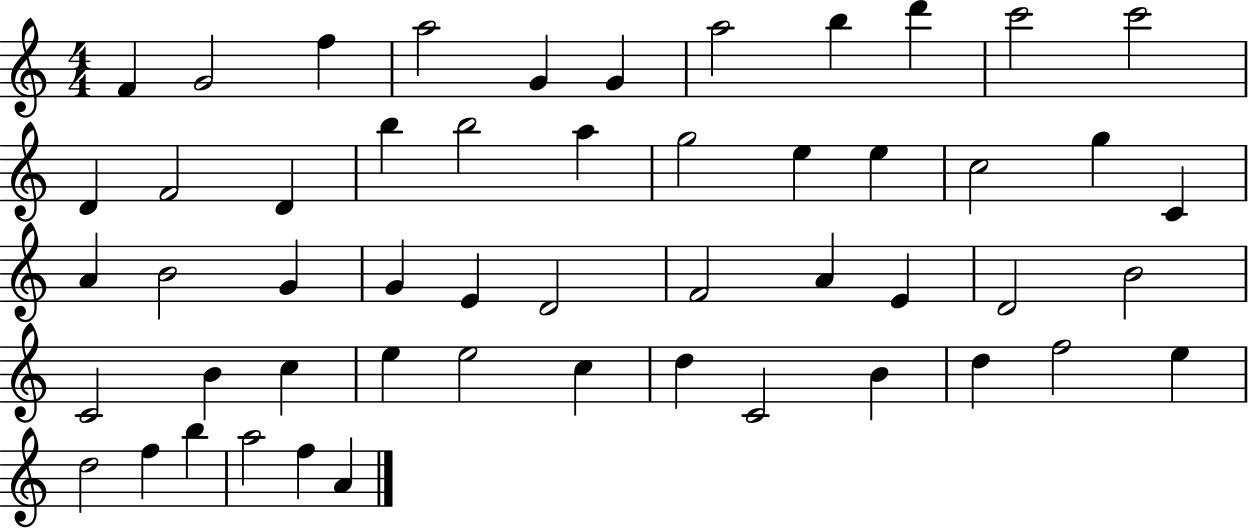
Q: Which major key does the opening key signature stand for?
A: C major